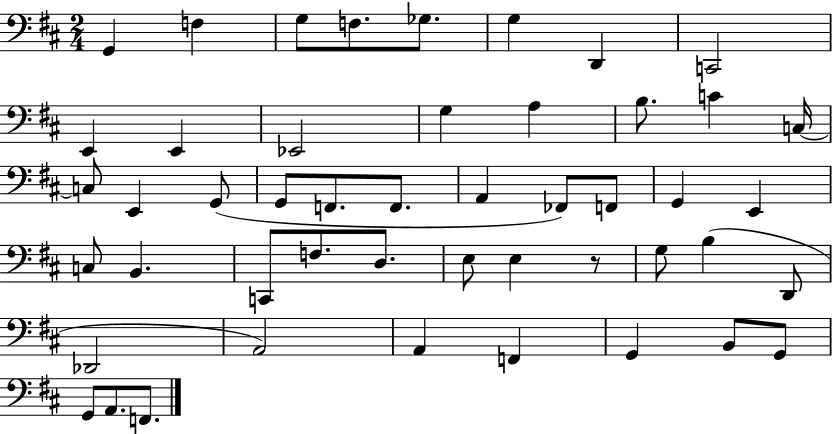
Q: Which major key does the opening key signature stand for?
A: D major